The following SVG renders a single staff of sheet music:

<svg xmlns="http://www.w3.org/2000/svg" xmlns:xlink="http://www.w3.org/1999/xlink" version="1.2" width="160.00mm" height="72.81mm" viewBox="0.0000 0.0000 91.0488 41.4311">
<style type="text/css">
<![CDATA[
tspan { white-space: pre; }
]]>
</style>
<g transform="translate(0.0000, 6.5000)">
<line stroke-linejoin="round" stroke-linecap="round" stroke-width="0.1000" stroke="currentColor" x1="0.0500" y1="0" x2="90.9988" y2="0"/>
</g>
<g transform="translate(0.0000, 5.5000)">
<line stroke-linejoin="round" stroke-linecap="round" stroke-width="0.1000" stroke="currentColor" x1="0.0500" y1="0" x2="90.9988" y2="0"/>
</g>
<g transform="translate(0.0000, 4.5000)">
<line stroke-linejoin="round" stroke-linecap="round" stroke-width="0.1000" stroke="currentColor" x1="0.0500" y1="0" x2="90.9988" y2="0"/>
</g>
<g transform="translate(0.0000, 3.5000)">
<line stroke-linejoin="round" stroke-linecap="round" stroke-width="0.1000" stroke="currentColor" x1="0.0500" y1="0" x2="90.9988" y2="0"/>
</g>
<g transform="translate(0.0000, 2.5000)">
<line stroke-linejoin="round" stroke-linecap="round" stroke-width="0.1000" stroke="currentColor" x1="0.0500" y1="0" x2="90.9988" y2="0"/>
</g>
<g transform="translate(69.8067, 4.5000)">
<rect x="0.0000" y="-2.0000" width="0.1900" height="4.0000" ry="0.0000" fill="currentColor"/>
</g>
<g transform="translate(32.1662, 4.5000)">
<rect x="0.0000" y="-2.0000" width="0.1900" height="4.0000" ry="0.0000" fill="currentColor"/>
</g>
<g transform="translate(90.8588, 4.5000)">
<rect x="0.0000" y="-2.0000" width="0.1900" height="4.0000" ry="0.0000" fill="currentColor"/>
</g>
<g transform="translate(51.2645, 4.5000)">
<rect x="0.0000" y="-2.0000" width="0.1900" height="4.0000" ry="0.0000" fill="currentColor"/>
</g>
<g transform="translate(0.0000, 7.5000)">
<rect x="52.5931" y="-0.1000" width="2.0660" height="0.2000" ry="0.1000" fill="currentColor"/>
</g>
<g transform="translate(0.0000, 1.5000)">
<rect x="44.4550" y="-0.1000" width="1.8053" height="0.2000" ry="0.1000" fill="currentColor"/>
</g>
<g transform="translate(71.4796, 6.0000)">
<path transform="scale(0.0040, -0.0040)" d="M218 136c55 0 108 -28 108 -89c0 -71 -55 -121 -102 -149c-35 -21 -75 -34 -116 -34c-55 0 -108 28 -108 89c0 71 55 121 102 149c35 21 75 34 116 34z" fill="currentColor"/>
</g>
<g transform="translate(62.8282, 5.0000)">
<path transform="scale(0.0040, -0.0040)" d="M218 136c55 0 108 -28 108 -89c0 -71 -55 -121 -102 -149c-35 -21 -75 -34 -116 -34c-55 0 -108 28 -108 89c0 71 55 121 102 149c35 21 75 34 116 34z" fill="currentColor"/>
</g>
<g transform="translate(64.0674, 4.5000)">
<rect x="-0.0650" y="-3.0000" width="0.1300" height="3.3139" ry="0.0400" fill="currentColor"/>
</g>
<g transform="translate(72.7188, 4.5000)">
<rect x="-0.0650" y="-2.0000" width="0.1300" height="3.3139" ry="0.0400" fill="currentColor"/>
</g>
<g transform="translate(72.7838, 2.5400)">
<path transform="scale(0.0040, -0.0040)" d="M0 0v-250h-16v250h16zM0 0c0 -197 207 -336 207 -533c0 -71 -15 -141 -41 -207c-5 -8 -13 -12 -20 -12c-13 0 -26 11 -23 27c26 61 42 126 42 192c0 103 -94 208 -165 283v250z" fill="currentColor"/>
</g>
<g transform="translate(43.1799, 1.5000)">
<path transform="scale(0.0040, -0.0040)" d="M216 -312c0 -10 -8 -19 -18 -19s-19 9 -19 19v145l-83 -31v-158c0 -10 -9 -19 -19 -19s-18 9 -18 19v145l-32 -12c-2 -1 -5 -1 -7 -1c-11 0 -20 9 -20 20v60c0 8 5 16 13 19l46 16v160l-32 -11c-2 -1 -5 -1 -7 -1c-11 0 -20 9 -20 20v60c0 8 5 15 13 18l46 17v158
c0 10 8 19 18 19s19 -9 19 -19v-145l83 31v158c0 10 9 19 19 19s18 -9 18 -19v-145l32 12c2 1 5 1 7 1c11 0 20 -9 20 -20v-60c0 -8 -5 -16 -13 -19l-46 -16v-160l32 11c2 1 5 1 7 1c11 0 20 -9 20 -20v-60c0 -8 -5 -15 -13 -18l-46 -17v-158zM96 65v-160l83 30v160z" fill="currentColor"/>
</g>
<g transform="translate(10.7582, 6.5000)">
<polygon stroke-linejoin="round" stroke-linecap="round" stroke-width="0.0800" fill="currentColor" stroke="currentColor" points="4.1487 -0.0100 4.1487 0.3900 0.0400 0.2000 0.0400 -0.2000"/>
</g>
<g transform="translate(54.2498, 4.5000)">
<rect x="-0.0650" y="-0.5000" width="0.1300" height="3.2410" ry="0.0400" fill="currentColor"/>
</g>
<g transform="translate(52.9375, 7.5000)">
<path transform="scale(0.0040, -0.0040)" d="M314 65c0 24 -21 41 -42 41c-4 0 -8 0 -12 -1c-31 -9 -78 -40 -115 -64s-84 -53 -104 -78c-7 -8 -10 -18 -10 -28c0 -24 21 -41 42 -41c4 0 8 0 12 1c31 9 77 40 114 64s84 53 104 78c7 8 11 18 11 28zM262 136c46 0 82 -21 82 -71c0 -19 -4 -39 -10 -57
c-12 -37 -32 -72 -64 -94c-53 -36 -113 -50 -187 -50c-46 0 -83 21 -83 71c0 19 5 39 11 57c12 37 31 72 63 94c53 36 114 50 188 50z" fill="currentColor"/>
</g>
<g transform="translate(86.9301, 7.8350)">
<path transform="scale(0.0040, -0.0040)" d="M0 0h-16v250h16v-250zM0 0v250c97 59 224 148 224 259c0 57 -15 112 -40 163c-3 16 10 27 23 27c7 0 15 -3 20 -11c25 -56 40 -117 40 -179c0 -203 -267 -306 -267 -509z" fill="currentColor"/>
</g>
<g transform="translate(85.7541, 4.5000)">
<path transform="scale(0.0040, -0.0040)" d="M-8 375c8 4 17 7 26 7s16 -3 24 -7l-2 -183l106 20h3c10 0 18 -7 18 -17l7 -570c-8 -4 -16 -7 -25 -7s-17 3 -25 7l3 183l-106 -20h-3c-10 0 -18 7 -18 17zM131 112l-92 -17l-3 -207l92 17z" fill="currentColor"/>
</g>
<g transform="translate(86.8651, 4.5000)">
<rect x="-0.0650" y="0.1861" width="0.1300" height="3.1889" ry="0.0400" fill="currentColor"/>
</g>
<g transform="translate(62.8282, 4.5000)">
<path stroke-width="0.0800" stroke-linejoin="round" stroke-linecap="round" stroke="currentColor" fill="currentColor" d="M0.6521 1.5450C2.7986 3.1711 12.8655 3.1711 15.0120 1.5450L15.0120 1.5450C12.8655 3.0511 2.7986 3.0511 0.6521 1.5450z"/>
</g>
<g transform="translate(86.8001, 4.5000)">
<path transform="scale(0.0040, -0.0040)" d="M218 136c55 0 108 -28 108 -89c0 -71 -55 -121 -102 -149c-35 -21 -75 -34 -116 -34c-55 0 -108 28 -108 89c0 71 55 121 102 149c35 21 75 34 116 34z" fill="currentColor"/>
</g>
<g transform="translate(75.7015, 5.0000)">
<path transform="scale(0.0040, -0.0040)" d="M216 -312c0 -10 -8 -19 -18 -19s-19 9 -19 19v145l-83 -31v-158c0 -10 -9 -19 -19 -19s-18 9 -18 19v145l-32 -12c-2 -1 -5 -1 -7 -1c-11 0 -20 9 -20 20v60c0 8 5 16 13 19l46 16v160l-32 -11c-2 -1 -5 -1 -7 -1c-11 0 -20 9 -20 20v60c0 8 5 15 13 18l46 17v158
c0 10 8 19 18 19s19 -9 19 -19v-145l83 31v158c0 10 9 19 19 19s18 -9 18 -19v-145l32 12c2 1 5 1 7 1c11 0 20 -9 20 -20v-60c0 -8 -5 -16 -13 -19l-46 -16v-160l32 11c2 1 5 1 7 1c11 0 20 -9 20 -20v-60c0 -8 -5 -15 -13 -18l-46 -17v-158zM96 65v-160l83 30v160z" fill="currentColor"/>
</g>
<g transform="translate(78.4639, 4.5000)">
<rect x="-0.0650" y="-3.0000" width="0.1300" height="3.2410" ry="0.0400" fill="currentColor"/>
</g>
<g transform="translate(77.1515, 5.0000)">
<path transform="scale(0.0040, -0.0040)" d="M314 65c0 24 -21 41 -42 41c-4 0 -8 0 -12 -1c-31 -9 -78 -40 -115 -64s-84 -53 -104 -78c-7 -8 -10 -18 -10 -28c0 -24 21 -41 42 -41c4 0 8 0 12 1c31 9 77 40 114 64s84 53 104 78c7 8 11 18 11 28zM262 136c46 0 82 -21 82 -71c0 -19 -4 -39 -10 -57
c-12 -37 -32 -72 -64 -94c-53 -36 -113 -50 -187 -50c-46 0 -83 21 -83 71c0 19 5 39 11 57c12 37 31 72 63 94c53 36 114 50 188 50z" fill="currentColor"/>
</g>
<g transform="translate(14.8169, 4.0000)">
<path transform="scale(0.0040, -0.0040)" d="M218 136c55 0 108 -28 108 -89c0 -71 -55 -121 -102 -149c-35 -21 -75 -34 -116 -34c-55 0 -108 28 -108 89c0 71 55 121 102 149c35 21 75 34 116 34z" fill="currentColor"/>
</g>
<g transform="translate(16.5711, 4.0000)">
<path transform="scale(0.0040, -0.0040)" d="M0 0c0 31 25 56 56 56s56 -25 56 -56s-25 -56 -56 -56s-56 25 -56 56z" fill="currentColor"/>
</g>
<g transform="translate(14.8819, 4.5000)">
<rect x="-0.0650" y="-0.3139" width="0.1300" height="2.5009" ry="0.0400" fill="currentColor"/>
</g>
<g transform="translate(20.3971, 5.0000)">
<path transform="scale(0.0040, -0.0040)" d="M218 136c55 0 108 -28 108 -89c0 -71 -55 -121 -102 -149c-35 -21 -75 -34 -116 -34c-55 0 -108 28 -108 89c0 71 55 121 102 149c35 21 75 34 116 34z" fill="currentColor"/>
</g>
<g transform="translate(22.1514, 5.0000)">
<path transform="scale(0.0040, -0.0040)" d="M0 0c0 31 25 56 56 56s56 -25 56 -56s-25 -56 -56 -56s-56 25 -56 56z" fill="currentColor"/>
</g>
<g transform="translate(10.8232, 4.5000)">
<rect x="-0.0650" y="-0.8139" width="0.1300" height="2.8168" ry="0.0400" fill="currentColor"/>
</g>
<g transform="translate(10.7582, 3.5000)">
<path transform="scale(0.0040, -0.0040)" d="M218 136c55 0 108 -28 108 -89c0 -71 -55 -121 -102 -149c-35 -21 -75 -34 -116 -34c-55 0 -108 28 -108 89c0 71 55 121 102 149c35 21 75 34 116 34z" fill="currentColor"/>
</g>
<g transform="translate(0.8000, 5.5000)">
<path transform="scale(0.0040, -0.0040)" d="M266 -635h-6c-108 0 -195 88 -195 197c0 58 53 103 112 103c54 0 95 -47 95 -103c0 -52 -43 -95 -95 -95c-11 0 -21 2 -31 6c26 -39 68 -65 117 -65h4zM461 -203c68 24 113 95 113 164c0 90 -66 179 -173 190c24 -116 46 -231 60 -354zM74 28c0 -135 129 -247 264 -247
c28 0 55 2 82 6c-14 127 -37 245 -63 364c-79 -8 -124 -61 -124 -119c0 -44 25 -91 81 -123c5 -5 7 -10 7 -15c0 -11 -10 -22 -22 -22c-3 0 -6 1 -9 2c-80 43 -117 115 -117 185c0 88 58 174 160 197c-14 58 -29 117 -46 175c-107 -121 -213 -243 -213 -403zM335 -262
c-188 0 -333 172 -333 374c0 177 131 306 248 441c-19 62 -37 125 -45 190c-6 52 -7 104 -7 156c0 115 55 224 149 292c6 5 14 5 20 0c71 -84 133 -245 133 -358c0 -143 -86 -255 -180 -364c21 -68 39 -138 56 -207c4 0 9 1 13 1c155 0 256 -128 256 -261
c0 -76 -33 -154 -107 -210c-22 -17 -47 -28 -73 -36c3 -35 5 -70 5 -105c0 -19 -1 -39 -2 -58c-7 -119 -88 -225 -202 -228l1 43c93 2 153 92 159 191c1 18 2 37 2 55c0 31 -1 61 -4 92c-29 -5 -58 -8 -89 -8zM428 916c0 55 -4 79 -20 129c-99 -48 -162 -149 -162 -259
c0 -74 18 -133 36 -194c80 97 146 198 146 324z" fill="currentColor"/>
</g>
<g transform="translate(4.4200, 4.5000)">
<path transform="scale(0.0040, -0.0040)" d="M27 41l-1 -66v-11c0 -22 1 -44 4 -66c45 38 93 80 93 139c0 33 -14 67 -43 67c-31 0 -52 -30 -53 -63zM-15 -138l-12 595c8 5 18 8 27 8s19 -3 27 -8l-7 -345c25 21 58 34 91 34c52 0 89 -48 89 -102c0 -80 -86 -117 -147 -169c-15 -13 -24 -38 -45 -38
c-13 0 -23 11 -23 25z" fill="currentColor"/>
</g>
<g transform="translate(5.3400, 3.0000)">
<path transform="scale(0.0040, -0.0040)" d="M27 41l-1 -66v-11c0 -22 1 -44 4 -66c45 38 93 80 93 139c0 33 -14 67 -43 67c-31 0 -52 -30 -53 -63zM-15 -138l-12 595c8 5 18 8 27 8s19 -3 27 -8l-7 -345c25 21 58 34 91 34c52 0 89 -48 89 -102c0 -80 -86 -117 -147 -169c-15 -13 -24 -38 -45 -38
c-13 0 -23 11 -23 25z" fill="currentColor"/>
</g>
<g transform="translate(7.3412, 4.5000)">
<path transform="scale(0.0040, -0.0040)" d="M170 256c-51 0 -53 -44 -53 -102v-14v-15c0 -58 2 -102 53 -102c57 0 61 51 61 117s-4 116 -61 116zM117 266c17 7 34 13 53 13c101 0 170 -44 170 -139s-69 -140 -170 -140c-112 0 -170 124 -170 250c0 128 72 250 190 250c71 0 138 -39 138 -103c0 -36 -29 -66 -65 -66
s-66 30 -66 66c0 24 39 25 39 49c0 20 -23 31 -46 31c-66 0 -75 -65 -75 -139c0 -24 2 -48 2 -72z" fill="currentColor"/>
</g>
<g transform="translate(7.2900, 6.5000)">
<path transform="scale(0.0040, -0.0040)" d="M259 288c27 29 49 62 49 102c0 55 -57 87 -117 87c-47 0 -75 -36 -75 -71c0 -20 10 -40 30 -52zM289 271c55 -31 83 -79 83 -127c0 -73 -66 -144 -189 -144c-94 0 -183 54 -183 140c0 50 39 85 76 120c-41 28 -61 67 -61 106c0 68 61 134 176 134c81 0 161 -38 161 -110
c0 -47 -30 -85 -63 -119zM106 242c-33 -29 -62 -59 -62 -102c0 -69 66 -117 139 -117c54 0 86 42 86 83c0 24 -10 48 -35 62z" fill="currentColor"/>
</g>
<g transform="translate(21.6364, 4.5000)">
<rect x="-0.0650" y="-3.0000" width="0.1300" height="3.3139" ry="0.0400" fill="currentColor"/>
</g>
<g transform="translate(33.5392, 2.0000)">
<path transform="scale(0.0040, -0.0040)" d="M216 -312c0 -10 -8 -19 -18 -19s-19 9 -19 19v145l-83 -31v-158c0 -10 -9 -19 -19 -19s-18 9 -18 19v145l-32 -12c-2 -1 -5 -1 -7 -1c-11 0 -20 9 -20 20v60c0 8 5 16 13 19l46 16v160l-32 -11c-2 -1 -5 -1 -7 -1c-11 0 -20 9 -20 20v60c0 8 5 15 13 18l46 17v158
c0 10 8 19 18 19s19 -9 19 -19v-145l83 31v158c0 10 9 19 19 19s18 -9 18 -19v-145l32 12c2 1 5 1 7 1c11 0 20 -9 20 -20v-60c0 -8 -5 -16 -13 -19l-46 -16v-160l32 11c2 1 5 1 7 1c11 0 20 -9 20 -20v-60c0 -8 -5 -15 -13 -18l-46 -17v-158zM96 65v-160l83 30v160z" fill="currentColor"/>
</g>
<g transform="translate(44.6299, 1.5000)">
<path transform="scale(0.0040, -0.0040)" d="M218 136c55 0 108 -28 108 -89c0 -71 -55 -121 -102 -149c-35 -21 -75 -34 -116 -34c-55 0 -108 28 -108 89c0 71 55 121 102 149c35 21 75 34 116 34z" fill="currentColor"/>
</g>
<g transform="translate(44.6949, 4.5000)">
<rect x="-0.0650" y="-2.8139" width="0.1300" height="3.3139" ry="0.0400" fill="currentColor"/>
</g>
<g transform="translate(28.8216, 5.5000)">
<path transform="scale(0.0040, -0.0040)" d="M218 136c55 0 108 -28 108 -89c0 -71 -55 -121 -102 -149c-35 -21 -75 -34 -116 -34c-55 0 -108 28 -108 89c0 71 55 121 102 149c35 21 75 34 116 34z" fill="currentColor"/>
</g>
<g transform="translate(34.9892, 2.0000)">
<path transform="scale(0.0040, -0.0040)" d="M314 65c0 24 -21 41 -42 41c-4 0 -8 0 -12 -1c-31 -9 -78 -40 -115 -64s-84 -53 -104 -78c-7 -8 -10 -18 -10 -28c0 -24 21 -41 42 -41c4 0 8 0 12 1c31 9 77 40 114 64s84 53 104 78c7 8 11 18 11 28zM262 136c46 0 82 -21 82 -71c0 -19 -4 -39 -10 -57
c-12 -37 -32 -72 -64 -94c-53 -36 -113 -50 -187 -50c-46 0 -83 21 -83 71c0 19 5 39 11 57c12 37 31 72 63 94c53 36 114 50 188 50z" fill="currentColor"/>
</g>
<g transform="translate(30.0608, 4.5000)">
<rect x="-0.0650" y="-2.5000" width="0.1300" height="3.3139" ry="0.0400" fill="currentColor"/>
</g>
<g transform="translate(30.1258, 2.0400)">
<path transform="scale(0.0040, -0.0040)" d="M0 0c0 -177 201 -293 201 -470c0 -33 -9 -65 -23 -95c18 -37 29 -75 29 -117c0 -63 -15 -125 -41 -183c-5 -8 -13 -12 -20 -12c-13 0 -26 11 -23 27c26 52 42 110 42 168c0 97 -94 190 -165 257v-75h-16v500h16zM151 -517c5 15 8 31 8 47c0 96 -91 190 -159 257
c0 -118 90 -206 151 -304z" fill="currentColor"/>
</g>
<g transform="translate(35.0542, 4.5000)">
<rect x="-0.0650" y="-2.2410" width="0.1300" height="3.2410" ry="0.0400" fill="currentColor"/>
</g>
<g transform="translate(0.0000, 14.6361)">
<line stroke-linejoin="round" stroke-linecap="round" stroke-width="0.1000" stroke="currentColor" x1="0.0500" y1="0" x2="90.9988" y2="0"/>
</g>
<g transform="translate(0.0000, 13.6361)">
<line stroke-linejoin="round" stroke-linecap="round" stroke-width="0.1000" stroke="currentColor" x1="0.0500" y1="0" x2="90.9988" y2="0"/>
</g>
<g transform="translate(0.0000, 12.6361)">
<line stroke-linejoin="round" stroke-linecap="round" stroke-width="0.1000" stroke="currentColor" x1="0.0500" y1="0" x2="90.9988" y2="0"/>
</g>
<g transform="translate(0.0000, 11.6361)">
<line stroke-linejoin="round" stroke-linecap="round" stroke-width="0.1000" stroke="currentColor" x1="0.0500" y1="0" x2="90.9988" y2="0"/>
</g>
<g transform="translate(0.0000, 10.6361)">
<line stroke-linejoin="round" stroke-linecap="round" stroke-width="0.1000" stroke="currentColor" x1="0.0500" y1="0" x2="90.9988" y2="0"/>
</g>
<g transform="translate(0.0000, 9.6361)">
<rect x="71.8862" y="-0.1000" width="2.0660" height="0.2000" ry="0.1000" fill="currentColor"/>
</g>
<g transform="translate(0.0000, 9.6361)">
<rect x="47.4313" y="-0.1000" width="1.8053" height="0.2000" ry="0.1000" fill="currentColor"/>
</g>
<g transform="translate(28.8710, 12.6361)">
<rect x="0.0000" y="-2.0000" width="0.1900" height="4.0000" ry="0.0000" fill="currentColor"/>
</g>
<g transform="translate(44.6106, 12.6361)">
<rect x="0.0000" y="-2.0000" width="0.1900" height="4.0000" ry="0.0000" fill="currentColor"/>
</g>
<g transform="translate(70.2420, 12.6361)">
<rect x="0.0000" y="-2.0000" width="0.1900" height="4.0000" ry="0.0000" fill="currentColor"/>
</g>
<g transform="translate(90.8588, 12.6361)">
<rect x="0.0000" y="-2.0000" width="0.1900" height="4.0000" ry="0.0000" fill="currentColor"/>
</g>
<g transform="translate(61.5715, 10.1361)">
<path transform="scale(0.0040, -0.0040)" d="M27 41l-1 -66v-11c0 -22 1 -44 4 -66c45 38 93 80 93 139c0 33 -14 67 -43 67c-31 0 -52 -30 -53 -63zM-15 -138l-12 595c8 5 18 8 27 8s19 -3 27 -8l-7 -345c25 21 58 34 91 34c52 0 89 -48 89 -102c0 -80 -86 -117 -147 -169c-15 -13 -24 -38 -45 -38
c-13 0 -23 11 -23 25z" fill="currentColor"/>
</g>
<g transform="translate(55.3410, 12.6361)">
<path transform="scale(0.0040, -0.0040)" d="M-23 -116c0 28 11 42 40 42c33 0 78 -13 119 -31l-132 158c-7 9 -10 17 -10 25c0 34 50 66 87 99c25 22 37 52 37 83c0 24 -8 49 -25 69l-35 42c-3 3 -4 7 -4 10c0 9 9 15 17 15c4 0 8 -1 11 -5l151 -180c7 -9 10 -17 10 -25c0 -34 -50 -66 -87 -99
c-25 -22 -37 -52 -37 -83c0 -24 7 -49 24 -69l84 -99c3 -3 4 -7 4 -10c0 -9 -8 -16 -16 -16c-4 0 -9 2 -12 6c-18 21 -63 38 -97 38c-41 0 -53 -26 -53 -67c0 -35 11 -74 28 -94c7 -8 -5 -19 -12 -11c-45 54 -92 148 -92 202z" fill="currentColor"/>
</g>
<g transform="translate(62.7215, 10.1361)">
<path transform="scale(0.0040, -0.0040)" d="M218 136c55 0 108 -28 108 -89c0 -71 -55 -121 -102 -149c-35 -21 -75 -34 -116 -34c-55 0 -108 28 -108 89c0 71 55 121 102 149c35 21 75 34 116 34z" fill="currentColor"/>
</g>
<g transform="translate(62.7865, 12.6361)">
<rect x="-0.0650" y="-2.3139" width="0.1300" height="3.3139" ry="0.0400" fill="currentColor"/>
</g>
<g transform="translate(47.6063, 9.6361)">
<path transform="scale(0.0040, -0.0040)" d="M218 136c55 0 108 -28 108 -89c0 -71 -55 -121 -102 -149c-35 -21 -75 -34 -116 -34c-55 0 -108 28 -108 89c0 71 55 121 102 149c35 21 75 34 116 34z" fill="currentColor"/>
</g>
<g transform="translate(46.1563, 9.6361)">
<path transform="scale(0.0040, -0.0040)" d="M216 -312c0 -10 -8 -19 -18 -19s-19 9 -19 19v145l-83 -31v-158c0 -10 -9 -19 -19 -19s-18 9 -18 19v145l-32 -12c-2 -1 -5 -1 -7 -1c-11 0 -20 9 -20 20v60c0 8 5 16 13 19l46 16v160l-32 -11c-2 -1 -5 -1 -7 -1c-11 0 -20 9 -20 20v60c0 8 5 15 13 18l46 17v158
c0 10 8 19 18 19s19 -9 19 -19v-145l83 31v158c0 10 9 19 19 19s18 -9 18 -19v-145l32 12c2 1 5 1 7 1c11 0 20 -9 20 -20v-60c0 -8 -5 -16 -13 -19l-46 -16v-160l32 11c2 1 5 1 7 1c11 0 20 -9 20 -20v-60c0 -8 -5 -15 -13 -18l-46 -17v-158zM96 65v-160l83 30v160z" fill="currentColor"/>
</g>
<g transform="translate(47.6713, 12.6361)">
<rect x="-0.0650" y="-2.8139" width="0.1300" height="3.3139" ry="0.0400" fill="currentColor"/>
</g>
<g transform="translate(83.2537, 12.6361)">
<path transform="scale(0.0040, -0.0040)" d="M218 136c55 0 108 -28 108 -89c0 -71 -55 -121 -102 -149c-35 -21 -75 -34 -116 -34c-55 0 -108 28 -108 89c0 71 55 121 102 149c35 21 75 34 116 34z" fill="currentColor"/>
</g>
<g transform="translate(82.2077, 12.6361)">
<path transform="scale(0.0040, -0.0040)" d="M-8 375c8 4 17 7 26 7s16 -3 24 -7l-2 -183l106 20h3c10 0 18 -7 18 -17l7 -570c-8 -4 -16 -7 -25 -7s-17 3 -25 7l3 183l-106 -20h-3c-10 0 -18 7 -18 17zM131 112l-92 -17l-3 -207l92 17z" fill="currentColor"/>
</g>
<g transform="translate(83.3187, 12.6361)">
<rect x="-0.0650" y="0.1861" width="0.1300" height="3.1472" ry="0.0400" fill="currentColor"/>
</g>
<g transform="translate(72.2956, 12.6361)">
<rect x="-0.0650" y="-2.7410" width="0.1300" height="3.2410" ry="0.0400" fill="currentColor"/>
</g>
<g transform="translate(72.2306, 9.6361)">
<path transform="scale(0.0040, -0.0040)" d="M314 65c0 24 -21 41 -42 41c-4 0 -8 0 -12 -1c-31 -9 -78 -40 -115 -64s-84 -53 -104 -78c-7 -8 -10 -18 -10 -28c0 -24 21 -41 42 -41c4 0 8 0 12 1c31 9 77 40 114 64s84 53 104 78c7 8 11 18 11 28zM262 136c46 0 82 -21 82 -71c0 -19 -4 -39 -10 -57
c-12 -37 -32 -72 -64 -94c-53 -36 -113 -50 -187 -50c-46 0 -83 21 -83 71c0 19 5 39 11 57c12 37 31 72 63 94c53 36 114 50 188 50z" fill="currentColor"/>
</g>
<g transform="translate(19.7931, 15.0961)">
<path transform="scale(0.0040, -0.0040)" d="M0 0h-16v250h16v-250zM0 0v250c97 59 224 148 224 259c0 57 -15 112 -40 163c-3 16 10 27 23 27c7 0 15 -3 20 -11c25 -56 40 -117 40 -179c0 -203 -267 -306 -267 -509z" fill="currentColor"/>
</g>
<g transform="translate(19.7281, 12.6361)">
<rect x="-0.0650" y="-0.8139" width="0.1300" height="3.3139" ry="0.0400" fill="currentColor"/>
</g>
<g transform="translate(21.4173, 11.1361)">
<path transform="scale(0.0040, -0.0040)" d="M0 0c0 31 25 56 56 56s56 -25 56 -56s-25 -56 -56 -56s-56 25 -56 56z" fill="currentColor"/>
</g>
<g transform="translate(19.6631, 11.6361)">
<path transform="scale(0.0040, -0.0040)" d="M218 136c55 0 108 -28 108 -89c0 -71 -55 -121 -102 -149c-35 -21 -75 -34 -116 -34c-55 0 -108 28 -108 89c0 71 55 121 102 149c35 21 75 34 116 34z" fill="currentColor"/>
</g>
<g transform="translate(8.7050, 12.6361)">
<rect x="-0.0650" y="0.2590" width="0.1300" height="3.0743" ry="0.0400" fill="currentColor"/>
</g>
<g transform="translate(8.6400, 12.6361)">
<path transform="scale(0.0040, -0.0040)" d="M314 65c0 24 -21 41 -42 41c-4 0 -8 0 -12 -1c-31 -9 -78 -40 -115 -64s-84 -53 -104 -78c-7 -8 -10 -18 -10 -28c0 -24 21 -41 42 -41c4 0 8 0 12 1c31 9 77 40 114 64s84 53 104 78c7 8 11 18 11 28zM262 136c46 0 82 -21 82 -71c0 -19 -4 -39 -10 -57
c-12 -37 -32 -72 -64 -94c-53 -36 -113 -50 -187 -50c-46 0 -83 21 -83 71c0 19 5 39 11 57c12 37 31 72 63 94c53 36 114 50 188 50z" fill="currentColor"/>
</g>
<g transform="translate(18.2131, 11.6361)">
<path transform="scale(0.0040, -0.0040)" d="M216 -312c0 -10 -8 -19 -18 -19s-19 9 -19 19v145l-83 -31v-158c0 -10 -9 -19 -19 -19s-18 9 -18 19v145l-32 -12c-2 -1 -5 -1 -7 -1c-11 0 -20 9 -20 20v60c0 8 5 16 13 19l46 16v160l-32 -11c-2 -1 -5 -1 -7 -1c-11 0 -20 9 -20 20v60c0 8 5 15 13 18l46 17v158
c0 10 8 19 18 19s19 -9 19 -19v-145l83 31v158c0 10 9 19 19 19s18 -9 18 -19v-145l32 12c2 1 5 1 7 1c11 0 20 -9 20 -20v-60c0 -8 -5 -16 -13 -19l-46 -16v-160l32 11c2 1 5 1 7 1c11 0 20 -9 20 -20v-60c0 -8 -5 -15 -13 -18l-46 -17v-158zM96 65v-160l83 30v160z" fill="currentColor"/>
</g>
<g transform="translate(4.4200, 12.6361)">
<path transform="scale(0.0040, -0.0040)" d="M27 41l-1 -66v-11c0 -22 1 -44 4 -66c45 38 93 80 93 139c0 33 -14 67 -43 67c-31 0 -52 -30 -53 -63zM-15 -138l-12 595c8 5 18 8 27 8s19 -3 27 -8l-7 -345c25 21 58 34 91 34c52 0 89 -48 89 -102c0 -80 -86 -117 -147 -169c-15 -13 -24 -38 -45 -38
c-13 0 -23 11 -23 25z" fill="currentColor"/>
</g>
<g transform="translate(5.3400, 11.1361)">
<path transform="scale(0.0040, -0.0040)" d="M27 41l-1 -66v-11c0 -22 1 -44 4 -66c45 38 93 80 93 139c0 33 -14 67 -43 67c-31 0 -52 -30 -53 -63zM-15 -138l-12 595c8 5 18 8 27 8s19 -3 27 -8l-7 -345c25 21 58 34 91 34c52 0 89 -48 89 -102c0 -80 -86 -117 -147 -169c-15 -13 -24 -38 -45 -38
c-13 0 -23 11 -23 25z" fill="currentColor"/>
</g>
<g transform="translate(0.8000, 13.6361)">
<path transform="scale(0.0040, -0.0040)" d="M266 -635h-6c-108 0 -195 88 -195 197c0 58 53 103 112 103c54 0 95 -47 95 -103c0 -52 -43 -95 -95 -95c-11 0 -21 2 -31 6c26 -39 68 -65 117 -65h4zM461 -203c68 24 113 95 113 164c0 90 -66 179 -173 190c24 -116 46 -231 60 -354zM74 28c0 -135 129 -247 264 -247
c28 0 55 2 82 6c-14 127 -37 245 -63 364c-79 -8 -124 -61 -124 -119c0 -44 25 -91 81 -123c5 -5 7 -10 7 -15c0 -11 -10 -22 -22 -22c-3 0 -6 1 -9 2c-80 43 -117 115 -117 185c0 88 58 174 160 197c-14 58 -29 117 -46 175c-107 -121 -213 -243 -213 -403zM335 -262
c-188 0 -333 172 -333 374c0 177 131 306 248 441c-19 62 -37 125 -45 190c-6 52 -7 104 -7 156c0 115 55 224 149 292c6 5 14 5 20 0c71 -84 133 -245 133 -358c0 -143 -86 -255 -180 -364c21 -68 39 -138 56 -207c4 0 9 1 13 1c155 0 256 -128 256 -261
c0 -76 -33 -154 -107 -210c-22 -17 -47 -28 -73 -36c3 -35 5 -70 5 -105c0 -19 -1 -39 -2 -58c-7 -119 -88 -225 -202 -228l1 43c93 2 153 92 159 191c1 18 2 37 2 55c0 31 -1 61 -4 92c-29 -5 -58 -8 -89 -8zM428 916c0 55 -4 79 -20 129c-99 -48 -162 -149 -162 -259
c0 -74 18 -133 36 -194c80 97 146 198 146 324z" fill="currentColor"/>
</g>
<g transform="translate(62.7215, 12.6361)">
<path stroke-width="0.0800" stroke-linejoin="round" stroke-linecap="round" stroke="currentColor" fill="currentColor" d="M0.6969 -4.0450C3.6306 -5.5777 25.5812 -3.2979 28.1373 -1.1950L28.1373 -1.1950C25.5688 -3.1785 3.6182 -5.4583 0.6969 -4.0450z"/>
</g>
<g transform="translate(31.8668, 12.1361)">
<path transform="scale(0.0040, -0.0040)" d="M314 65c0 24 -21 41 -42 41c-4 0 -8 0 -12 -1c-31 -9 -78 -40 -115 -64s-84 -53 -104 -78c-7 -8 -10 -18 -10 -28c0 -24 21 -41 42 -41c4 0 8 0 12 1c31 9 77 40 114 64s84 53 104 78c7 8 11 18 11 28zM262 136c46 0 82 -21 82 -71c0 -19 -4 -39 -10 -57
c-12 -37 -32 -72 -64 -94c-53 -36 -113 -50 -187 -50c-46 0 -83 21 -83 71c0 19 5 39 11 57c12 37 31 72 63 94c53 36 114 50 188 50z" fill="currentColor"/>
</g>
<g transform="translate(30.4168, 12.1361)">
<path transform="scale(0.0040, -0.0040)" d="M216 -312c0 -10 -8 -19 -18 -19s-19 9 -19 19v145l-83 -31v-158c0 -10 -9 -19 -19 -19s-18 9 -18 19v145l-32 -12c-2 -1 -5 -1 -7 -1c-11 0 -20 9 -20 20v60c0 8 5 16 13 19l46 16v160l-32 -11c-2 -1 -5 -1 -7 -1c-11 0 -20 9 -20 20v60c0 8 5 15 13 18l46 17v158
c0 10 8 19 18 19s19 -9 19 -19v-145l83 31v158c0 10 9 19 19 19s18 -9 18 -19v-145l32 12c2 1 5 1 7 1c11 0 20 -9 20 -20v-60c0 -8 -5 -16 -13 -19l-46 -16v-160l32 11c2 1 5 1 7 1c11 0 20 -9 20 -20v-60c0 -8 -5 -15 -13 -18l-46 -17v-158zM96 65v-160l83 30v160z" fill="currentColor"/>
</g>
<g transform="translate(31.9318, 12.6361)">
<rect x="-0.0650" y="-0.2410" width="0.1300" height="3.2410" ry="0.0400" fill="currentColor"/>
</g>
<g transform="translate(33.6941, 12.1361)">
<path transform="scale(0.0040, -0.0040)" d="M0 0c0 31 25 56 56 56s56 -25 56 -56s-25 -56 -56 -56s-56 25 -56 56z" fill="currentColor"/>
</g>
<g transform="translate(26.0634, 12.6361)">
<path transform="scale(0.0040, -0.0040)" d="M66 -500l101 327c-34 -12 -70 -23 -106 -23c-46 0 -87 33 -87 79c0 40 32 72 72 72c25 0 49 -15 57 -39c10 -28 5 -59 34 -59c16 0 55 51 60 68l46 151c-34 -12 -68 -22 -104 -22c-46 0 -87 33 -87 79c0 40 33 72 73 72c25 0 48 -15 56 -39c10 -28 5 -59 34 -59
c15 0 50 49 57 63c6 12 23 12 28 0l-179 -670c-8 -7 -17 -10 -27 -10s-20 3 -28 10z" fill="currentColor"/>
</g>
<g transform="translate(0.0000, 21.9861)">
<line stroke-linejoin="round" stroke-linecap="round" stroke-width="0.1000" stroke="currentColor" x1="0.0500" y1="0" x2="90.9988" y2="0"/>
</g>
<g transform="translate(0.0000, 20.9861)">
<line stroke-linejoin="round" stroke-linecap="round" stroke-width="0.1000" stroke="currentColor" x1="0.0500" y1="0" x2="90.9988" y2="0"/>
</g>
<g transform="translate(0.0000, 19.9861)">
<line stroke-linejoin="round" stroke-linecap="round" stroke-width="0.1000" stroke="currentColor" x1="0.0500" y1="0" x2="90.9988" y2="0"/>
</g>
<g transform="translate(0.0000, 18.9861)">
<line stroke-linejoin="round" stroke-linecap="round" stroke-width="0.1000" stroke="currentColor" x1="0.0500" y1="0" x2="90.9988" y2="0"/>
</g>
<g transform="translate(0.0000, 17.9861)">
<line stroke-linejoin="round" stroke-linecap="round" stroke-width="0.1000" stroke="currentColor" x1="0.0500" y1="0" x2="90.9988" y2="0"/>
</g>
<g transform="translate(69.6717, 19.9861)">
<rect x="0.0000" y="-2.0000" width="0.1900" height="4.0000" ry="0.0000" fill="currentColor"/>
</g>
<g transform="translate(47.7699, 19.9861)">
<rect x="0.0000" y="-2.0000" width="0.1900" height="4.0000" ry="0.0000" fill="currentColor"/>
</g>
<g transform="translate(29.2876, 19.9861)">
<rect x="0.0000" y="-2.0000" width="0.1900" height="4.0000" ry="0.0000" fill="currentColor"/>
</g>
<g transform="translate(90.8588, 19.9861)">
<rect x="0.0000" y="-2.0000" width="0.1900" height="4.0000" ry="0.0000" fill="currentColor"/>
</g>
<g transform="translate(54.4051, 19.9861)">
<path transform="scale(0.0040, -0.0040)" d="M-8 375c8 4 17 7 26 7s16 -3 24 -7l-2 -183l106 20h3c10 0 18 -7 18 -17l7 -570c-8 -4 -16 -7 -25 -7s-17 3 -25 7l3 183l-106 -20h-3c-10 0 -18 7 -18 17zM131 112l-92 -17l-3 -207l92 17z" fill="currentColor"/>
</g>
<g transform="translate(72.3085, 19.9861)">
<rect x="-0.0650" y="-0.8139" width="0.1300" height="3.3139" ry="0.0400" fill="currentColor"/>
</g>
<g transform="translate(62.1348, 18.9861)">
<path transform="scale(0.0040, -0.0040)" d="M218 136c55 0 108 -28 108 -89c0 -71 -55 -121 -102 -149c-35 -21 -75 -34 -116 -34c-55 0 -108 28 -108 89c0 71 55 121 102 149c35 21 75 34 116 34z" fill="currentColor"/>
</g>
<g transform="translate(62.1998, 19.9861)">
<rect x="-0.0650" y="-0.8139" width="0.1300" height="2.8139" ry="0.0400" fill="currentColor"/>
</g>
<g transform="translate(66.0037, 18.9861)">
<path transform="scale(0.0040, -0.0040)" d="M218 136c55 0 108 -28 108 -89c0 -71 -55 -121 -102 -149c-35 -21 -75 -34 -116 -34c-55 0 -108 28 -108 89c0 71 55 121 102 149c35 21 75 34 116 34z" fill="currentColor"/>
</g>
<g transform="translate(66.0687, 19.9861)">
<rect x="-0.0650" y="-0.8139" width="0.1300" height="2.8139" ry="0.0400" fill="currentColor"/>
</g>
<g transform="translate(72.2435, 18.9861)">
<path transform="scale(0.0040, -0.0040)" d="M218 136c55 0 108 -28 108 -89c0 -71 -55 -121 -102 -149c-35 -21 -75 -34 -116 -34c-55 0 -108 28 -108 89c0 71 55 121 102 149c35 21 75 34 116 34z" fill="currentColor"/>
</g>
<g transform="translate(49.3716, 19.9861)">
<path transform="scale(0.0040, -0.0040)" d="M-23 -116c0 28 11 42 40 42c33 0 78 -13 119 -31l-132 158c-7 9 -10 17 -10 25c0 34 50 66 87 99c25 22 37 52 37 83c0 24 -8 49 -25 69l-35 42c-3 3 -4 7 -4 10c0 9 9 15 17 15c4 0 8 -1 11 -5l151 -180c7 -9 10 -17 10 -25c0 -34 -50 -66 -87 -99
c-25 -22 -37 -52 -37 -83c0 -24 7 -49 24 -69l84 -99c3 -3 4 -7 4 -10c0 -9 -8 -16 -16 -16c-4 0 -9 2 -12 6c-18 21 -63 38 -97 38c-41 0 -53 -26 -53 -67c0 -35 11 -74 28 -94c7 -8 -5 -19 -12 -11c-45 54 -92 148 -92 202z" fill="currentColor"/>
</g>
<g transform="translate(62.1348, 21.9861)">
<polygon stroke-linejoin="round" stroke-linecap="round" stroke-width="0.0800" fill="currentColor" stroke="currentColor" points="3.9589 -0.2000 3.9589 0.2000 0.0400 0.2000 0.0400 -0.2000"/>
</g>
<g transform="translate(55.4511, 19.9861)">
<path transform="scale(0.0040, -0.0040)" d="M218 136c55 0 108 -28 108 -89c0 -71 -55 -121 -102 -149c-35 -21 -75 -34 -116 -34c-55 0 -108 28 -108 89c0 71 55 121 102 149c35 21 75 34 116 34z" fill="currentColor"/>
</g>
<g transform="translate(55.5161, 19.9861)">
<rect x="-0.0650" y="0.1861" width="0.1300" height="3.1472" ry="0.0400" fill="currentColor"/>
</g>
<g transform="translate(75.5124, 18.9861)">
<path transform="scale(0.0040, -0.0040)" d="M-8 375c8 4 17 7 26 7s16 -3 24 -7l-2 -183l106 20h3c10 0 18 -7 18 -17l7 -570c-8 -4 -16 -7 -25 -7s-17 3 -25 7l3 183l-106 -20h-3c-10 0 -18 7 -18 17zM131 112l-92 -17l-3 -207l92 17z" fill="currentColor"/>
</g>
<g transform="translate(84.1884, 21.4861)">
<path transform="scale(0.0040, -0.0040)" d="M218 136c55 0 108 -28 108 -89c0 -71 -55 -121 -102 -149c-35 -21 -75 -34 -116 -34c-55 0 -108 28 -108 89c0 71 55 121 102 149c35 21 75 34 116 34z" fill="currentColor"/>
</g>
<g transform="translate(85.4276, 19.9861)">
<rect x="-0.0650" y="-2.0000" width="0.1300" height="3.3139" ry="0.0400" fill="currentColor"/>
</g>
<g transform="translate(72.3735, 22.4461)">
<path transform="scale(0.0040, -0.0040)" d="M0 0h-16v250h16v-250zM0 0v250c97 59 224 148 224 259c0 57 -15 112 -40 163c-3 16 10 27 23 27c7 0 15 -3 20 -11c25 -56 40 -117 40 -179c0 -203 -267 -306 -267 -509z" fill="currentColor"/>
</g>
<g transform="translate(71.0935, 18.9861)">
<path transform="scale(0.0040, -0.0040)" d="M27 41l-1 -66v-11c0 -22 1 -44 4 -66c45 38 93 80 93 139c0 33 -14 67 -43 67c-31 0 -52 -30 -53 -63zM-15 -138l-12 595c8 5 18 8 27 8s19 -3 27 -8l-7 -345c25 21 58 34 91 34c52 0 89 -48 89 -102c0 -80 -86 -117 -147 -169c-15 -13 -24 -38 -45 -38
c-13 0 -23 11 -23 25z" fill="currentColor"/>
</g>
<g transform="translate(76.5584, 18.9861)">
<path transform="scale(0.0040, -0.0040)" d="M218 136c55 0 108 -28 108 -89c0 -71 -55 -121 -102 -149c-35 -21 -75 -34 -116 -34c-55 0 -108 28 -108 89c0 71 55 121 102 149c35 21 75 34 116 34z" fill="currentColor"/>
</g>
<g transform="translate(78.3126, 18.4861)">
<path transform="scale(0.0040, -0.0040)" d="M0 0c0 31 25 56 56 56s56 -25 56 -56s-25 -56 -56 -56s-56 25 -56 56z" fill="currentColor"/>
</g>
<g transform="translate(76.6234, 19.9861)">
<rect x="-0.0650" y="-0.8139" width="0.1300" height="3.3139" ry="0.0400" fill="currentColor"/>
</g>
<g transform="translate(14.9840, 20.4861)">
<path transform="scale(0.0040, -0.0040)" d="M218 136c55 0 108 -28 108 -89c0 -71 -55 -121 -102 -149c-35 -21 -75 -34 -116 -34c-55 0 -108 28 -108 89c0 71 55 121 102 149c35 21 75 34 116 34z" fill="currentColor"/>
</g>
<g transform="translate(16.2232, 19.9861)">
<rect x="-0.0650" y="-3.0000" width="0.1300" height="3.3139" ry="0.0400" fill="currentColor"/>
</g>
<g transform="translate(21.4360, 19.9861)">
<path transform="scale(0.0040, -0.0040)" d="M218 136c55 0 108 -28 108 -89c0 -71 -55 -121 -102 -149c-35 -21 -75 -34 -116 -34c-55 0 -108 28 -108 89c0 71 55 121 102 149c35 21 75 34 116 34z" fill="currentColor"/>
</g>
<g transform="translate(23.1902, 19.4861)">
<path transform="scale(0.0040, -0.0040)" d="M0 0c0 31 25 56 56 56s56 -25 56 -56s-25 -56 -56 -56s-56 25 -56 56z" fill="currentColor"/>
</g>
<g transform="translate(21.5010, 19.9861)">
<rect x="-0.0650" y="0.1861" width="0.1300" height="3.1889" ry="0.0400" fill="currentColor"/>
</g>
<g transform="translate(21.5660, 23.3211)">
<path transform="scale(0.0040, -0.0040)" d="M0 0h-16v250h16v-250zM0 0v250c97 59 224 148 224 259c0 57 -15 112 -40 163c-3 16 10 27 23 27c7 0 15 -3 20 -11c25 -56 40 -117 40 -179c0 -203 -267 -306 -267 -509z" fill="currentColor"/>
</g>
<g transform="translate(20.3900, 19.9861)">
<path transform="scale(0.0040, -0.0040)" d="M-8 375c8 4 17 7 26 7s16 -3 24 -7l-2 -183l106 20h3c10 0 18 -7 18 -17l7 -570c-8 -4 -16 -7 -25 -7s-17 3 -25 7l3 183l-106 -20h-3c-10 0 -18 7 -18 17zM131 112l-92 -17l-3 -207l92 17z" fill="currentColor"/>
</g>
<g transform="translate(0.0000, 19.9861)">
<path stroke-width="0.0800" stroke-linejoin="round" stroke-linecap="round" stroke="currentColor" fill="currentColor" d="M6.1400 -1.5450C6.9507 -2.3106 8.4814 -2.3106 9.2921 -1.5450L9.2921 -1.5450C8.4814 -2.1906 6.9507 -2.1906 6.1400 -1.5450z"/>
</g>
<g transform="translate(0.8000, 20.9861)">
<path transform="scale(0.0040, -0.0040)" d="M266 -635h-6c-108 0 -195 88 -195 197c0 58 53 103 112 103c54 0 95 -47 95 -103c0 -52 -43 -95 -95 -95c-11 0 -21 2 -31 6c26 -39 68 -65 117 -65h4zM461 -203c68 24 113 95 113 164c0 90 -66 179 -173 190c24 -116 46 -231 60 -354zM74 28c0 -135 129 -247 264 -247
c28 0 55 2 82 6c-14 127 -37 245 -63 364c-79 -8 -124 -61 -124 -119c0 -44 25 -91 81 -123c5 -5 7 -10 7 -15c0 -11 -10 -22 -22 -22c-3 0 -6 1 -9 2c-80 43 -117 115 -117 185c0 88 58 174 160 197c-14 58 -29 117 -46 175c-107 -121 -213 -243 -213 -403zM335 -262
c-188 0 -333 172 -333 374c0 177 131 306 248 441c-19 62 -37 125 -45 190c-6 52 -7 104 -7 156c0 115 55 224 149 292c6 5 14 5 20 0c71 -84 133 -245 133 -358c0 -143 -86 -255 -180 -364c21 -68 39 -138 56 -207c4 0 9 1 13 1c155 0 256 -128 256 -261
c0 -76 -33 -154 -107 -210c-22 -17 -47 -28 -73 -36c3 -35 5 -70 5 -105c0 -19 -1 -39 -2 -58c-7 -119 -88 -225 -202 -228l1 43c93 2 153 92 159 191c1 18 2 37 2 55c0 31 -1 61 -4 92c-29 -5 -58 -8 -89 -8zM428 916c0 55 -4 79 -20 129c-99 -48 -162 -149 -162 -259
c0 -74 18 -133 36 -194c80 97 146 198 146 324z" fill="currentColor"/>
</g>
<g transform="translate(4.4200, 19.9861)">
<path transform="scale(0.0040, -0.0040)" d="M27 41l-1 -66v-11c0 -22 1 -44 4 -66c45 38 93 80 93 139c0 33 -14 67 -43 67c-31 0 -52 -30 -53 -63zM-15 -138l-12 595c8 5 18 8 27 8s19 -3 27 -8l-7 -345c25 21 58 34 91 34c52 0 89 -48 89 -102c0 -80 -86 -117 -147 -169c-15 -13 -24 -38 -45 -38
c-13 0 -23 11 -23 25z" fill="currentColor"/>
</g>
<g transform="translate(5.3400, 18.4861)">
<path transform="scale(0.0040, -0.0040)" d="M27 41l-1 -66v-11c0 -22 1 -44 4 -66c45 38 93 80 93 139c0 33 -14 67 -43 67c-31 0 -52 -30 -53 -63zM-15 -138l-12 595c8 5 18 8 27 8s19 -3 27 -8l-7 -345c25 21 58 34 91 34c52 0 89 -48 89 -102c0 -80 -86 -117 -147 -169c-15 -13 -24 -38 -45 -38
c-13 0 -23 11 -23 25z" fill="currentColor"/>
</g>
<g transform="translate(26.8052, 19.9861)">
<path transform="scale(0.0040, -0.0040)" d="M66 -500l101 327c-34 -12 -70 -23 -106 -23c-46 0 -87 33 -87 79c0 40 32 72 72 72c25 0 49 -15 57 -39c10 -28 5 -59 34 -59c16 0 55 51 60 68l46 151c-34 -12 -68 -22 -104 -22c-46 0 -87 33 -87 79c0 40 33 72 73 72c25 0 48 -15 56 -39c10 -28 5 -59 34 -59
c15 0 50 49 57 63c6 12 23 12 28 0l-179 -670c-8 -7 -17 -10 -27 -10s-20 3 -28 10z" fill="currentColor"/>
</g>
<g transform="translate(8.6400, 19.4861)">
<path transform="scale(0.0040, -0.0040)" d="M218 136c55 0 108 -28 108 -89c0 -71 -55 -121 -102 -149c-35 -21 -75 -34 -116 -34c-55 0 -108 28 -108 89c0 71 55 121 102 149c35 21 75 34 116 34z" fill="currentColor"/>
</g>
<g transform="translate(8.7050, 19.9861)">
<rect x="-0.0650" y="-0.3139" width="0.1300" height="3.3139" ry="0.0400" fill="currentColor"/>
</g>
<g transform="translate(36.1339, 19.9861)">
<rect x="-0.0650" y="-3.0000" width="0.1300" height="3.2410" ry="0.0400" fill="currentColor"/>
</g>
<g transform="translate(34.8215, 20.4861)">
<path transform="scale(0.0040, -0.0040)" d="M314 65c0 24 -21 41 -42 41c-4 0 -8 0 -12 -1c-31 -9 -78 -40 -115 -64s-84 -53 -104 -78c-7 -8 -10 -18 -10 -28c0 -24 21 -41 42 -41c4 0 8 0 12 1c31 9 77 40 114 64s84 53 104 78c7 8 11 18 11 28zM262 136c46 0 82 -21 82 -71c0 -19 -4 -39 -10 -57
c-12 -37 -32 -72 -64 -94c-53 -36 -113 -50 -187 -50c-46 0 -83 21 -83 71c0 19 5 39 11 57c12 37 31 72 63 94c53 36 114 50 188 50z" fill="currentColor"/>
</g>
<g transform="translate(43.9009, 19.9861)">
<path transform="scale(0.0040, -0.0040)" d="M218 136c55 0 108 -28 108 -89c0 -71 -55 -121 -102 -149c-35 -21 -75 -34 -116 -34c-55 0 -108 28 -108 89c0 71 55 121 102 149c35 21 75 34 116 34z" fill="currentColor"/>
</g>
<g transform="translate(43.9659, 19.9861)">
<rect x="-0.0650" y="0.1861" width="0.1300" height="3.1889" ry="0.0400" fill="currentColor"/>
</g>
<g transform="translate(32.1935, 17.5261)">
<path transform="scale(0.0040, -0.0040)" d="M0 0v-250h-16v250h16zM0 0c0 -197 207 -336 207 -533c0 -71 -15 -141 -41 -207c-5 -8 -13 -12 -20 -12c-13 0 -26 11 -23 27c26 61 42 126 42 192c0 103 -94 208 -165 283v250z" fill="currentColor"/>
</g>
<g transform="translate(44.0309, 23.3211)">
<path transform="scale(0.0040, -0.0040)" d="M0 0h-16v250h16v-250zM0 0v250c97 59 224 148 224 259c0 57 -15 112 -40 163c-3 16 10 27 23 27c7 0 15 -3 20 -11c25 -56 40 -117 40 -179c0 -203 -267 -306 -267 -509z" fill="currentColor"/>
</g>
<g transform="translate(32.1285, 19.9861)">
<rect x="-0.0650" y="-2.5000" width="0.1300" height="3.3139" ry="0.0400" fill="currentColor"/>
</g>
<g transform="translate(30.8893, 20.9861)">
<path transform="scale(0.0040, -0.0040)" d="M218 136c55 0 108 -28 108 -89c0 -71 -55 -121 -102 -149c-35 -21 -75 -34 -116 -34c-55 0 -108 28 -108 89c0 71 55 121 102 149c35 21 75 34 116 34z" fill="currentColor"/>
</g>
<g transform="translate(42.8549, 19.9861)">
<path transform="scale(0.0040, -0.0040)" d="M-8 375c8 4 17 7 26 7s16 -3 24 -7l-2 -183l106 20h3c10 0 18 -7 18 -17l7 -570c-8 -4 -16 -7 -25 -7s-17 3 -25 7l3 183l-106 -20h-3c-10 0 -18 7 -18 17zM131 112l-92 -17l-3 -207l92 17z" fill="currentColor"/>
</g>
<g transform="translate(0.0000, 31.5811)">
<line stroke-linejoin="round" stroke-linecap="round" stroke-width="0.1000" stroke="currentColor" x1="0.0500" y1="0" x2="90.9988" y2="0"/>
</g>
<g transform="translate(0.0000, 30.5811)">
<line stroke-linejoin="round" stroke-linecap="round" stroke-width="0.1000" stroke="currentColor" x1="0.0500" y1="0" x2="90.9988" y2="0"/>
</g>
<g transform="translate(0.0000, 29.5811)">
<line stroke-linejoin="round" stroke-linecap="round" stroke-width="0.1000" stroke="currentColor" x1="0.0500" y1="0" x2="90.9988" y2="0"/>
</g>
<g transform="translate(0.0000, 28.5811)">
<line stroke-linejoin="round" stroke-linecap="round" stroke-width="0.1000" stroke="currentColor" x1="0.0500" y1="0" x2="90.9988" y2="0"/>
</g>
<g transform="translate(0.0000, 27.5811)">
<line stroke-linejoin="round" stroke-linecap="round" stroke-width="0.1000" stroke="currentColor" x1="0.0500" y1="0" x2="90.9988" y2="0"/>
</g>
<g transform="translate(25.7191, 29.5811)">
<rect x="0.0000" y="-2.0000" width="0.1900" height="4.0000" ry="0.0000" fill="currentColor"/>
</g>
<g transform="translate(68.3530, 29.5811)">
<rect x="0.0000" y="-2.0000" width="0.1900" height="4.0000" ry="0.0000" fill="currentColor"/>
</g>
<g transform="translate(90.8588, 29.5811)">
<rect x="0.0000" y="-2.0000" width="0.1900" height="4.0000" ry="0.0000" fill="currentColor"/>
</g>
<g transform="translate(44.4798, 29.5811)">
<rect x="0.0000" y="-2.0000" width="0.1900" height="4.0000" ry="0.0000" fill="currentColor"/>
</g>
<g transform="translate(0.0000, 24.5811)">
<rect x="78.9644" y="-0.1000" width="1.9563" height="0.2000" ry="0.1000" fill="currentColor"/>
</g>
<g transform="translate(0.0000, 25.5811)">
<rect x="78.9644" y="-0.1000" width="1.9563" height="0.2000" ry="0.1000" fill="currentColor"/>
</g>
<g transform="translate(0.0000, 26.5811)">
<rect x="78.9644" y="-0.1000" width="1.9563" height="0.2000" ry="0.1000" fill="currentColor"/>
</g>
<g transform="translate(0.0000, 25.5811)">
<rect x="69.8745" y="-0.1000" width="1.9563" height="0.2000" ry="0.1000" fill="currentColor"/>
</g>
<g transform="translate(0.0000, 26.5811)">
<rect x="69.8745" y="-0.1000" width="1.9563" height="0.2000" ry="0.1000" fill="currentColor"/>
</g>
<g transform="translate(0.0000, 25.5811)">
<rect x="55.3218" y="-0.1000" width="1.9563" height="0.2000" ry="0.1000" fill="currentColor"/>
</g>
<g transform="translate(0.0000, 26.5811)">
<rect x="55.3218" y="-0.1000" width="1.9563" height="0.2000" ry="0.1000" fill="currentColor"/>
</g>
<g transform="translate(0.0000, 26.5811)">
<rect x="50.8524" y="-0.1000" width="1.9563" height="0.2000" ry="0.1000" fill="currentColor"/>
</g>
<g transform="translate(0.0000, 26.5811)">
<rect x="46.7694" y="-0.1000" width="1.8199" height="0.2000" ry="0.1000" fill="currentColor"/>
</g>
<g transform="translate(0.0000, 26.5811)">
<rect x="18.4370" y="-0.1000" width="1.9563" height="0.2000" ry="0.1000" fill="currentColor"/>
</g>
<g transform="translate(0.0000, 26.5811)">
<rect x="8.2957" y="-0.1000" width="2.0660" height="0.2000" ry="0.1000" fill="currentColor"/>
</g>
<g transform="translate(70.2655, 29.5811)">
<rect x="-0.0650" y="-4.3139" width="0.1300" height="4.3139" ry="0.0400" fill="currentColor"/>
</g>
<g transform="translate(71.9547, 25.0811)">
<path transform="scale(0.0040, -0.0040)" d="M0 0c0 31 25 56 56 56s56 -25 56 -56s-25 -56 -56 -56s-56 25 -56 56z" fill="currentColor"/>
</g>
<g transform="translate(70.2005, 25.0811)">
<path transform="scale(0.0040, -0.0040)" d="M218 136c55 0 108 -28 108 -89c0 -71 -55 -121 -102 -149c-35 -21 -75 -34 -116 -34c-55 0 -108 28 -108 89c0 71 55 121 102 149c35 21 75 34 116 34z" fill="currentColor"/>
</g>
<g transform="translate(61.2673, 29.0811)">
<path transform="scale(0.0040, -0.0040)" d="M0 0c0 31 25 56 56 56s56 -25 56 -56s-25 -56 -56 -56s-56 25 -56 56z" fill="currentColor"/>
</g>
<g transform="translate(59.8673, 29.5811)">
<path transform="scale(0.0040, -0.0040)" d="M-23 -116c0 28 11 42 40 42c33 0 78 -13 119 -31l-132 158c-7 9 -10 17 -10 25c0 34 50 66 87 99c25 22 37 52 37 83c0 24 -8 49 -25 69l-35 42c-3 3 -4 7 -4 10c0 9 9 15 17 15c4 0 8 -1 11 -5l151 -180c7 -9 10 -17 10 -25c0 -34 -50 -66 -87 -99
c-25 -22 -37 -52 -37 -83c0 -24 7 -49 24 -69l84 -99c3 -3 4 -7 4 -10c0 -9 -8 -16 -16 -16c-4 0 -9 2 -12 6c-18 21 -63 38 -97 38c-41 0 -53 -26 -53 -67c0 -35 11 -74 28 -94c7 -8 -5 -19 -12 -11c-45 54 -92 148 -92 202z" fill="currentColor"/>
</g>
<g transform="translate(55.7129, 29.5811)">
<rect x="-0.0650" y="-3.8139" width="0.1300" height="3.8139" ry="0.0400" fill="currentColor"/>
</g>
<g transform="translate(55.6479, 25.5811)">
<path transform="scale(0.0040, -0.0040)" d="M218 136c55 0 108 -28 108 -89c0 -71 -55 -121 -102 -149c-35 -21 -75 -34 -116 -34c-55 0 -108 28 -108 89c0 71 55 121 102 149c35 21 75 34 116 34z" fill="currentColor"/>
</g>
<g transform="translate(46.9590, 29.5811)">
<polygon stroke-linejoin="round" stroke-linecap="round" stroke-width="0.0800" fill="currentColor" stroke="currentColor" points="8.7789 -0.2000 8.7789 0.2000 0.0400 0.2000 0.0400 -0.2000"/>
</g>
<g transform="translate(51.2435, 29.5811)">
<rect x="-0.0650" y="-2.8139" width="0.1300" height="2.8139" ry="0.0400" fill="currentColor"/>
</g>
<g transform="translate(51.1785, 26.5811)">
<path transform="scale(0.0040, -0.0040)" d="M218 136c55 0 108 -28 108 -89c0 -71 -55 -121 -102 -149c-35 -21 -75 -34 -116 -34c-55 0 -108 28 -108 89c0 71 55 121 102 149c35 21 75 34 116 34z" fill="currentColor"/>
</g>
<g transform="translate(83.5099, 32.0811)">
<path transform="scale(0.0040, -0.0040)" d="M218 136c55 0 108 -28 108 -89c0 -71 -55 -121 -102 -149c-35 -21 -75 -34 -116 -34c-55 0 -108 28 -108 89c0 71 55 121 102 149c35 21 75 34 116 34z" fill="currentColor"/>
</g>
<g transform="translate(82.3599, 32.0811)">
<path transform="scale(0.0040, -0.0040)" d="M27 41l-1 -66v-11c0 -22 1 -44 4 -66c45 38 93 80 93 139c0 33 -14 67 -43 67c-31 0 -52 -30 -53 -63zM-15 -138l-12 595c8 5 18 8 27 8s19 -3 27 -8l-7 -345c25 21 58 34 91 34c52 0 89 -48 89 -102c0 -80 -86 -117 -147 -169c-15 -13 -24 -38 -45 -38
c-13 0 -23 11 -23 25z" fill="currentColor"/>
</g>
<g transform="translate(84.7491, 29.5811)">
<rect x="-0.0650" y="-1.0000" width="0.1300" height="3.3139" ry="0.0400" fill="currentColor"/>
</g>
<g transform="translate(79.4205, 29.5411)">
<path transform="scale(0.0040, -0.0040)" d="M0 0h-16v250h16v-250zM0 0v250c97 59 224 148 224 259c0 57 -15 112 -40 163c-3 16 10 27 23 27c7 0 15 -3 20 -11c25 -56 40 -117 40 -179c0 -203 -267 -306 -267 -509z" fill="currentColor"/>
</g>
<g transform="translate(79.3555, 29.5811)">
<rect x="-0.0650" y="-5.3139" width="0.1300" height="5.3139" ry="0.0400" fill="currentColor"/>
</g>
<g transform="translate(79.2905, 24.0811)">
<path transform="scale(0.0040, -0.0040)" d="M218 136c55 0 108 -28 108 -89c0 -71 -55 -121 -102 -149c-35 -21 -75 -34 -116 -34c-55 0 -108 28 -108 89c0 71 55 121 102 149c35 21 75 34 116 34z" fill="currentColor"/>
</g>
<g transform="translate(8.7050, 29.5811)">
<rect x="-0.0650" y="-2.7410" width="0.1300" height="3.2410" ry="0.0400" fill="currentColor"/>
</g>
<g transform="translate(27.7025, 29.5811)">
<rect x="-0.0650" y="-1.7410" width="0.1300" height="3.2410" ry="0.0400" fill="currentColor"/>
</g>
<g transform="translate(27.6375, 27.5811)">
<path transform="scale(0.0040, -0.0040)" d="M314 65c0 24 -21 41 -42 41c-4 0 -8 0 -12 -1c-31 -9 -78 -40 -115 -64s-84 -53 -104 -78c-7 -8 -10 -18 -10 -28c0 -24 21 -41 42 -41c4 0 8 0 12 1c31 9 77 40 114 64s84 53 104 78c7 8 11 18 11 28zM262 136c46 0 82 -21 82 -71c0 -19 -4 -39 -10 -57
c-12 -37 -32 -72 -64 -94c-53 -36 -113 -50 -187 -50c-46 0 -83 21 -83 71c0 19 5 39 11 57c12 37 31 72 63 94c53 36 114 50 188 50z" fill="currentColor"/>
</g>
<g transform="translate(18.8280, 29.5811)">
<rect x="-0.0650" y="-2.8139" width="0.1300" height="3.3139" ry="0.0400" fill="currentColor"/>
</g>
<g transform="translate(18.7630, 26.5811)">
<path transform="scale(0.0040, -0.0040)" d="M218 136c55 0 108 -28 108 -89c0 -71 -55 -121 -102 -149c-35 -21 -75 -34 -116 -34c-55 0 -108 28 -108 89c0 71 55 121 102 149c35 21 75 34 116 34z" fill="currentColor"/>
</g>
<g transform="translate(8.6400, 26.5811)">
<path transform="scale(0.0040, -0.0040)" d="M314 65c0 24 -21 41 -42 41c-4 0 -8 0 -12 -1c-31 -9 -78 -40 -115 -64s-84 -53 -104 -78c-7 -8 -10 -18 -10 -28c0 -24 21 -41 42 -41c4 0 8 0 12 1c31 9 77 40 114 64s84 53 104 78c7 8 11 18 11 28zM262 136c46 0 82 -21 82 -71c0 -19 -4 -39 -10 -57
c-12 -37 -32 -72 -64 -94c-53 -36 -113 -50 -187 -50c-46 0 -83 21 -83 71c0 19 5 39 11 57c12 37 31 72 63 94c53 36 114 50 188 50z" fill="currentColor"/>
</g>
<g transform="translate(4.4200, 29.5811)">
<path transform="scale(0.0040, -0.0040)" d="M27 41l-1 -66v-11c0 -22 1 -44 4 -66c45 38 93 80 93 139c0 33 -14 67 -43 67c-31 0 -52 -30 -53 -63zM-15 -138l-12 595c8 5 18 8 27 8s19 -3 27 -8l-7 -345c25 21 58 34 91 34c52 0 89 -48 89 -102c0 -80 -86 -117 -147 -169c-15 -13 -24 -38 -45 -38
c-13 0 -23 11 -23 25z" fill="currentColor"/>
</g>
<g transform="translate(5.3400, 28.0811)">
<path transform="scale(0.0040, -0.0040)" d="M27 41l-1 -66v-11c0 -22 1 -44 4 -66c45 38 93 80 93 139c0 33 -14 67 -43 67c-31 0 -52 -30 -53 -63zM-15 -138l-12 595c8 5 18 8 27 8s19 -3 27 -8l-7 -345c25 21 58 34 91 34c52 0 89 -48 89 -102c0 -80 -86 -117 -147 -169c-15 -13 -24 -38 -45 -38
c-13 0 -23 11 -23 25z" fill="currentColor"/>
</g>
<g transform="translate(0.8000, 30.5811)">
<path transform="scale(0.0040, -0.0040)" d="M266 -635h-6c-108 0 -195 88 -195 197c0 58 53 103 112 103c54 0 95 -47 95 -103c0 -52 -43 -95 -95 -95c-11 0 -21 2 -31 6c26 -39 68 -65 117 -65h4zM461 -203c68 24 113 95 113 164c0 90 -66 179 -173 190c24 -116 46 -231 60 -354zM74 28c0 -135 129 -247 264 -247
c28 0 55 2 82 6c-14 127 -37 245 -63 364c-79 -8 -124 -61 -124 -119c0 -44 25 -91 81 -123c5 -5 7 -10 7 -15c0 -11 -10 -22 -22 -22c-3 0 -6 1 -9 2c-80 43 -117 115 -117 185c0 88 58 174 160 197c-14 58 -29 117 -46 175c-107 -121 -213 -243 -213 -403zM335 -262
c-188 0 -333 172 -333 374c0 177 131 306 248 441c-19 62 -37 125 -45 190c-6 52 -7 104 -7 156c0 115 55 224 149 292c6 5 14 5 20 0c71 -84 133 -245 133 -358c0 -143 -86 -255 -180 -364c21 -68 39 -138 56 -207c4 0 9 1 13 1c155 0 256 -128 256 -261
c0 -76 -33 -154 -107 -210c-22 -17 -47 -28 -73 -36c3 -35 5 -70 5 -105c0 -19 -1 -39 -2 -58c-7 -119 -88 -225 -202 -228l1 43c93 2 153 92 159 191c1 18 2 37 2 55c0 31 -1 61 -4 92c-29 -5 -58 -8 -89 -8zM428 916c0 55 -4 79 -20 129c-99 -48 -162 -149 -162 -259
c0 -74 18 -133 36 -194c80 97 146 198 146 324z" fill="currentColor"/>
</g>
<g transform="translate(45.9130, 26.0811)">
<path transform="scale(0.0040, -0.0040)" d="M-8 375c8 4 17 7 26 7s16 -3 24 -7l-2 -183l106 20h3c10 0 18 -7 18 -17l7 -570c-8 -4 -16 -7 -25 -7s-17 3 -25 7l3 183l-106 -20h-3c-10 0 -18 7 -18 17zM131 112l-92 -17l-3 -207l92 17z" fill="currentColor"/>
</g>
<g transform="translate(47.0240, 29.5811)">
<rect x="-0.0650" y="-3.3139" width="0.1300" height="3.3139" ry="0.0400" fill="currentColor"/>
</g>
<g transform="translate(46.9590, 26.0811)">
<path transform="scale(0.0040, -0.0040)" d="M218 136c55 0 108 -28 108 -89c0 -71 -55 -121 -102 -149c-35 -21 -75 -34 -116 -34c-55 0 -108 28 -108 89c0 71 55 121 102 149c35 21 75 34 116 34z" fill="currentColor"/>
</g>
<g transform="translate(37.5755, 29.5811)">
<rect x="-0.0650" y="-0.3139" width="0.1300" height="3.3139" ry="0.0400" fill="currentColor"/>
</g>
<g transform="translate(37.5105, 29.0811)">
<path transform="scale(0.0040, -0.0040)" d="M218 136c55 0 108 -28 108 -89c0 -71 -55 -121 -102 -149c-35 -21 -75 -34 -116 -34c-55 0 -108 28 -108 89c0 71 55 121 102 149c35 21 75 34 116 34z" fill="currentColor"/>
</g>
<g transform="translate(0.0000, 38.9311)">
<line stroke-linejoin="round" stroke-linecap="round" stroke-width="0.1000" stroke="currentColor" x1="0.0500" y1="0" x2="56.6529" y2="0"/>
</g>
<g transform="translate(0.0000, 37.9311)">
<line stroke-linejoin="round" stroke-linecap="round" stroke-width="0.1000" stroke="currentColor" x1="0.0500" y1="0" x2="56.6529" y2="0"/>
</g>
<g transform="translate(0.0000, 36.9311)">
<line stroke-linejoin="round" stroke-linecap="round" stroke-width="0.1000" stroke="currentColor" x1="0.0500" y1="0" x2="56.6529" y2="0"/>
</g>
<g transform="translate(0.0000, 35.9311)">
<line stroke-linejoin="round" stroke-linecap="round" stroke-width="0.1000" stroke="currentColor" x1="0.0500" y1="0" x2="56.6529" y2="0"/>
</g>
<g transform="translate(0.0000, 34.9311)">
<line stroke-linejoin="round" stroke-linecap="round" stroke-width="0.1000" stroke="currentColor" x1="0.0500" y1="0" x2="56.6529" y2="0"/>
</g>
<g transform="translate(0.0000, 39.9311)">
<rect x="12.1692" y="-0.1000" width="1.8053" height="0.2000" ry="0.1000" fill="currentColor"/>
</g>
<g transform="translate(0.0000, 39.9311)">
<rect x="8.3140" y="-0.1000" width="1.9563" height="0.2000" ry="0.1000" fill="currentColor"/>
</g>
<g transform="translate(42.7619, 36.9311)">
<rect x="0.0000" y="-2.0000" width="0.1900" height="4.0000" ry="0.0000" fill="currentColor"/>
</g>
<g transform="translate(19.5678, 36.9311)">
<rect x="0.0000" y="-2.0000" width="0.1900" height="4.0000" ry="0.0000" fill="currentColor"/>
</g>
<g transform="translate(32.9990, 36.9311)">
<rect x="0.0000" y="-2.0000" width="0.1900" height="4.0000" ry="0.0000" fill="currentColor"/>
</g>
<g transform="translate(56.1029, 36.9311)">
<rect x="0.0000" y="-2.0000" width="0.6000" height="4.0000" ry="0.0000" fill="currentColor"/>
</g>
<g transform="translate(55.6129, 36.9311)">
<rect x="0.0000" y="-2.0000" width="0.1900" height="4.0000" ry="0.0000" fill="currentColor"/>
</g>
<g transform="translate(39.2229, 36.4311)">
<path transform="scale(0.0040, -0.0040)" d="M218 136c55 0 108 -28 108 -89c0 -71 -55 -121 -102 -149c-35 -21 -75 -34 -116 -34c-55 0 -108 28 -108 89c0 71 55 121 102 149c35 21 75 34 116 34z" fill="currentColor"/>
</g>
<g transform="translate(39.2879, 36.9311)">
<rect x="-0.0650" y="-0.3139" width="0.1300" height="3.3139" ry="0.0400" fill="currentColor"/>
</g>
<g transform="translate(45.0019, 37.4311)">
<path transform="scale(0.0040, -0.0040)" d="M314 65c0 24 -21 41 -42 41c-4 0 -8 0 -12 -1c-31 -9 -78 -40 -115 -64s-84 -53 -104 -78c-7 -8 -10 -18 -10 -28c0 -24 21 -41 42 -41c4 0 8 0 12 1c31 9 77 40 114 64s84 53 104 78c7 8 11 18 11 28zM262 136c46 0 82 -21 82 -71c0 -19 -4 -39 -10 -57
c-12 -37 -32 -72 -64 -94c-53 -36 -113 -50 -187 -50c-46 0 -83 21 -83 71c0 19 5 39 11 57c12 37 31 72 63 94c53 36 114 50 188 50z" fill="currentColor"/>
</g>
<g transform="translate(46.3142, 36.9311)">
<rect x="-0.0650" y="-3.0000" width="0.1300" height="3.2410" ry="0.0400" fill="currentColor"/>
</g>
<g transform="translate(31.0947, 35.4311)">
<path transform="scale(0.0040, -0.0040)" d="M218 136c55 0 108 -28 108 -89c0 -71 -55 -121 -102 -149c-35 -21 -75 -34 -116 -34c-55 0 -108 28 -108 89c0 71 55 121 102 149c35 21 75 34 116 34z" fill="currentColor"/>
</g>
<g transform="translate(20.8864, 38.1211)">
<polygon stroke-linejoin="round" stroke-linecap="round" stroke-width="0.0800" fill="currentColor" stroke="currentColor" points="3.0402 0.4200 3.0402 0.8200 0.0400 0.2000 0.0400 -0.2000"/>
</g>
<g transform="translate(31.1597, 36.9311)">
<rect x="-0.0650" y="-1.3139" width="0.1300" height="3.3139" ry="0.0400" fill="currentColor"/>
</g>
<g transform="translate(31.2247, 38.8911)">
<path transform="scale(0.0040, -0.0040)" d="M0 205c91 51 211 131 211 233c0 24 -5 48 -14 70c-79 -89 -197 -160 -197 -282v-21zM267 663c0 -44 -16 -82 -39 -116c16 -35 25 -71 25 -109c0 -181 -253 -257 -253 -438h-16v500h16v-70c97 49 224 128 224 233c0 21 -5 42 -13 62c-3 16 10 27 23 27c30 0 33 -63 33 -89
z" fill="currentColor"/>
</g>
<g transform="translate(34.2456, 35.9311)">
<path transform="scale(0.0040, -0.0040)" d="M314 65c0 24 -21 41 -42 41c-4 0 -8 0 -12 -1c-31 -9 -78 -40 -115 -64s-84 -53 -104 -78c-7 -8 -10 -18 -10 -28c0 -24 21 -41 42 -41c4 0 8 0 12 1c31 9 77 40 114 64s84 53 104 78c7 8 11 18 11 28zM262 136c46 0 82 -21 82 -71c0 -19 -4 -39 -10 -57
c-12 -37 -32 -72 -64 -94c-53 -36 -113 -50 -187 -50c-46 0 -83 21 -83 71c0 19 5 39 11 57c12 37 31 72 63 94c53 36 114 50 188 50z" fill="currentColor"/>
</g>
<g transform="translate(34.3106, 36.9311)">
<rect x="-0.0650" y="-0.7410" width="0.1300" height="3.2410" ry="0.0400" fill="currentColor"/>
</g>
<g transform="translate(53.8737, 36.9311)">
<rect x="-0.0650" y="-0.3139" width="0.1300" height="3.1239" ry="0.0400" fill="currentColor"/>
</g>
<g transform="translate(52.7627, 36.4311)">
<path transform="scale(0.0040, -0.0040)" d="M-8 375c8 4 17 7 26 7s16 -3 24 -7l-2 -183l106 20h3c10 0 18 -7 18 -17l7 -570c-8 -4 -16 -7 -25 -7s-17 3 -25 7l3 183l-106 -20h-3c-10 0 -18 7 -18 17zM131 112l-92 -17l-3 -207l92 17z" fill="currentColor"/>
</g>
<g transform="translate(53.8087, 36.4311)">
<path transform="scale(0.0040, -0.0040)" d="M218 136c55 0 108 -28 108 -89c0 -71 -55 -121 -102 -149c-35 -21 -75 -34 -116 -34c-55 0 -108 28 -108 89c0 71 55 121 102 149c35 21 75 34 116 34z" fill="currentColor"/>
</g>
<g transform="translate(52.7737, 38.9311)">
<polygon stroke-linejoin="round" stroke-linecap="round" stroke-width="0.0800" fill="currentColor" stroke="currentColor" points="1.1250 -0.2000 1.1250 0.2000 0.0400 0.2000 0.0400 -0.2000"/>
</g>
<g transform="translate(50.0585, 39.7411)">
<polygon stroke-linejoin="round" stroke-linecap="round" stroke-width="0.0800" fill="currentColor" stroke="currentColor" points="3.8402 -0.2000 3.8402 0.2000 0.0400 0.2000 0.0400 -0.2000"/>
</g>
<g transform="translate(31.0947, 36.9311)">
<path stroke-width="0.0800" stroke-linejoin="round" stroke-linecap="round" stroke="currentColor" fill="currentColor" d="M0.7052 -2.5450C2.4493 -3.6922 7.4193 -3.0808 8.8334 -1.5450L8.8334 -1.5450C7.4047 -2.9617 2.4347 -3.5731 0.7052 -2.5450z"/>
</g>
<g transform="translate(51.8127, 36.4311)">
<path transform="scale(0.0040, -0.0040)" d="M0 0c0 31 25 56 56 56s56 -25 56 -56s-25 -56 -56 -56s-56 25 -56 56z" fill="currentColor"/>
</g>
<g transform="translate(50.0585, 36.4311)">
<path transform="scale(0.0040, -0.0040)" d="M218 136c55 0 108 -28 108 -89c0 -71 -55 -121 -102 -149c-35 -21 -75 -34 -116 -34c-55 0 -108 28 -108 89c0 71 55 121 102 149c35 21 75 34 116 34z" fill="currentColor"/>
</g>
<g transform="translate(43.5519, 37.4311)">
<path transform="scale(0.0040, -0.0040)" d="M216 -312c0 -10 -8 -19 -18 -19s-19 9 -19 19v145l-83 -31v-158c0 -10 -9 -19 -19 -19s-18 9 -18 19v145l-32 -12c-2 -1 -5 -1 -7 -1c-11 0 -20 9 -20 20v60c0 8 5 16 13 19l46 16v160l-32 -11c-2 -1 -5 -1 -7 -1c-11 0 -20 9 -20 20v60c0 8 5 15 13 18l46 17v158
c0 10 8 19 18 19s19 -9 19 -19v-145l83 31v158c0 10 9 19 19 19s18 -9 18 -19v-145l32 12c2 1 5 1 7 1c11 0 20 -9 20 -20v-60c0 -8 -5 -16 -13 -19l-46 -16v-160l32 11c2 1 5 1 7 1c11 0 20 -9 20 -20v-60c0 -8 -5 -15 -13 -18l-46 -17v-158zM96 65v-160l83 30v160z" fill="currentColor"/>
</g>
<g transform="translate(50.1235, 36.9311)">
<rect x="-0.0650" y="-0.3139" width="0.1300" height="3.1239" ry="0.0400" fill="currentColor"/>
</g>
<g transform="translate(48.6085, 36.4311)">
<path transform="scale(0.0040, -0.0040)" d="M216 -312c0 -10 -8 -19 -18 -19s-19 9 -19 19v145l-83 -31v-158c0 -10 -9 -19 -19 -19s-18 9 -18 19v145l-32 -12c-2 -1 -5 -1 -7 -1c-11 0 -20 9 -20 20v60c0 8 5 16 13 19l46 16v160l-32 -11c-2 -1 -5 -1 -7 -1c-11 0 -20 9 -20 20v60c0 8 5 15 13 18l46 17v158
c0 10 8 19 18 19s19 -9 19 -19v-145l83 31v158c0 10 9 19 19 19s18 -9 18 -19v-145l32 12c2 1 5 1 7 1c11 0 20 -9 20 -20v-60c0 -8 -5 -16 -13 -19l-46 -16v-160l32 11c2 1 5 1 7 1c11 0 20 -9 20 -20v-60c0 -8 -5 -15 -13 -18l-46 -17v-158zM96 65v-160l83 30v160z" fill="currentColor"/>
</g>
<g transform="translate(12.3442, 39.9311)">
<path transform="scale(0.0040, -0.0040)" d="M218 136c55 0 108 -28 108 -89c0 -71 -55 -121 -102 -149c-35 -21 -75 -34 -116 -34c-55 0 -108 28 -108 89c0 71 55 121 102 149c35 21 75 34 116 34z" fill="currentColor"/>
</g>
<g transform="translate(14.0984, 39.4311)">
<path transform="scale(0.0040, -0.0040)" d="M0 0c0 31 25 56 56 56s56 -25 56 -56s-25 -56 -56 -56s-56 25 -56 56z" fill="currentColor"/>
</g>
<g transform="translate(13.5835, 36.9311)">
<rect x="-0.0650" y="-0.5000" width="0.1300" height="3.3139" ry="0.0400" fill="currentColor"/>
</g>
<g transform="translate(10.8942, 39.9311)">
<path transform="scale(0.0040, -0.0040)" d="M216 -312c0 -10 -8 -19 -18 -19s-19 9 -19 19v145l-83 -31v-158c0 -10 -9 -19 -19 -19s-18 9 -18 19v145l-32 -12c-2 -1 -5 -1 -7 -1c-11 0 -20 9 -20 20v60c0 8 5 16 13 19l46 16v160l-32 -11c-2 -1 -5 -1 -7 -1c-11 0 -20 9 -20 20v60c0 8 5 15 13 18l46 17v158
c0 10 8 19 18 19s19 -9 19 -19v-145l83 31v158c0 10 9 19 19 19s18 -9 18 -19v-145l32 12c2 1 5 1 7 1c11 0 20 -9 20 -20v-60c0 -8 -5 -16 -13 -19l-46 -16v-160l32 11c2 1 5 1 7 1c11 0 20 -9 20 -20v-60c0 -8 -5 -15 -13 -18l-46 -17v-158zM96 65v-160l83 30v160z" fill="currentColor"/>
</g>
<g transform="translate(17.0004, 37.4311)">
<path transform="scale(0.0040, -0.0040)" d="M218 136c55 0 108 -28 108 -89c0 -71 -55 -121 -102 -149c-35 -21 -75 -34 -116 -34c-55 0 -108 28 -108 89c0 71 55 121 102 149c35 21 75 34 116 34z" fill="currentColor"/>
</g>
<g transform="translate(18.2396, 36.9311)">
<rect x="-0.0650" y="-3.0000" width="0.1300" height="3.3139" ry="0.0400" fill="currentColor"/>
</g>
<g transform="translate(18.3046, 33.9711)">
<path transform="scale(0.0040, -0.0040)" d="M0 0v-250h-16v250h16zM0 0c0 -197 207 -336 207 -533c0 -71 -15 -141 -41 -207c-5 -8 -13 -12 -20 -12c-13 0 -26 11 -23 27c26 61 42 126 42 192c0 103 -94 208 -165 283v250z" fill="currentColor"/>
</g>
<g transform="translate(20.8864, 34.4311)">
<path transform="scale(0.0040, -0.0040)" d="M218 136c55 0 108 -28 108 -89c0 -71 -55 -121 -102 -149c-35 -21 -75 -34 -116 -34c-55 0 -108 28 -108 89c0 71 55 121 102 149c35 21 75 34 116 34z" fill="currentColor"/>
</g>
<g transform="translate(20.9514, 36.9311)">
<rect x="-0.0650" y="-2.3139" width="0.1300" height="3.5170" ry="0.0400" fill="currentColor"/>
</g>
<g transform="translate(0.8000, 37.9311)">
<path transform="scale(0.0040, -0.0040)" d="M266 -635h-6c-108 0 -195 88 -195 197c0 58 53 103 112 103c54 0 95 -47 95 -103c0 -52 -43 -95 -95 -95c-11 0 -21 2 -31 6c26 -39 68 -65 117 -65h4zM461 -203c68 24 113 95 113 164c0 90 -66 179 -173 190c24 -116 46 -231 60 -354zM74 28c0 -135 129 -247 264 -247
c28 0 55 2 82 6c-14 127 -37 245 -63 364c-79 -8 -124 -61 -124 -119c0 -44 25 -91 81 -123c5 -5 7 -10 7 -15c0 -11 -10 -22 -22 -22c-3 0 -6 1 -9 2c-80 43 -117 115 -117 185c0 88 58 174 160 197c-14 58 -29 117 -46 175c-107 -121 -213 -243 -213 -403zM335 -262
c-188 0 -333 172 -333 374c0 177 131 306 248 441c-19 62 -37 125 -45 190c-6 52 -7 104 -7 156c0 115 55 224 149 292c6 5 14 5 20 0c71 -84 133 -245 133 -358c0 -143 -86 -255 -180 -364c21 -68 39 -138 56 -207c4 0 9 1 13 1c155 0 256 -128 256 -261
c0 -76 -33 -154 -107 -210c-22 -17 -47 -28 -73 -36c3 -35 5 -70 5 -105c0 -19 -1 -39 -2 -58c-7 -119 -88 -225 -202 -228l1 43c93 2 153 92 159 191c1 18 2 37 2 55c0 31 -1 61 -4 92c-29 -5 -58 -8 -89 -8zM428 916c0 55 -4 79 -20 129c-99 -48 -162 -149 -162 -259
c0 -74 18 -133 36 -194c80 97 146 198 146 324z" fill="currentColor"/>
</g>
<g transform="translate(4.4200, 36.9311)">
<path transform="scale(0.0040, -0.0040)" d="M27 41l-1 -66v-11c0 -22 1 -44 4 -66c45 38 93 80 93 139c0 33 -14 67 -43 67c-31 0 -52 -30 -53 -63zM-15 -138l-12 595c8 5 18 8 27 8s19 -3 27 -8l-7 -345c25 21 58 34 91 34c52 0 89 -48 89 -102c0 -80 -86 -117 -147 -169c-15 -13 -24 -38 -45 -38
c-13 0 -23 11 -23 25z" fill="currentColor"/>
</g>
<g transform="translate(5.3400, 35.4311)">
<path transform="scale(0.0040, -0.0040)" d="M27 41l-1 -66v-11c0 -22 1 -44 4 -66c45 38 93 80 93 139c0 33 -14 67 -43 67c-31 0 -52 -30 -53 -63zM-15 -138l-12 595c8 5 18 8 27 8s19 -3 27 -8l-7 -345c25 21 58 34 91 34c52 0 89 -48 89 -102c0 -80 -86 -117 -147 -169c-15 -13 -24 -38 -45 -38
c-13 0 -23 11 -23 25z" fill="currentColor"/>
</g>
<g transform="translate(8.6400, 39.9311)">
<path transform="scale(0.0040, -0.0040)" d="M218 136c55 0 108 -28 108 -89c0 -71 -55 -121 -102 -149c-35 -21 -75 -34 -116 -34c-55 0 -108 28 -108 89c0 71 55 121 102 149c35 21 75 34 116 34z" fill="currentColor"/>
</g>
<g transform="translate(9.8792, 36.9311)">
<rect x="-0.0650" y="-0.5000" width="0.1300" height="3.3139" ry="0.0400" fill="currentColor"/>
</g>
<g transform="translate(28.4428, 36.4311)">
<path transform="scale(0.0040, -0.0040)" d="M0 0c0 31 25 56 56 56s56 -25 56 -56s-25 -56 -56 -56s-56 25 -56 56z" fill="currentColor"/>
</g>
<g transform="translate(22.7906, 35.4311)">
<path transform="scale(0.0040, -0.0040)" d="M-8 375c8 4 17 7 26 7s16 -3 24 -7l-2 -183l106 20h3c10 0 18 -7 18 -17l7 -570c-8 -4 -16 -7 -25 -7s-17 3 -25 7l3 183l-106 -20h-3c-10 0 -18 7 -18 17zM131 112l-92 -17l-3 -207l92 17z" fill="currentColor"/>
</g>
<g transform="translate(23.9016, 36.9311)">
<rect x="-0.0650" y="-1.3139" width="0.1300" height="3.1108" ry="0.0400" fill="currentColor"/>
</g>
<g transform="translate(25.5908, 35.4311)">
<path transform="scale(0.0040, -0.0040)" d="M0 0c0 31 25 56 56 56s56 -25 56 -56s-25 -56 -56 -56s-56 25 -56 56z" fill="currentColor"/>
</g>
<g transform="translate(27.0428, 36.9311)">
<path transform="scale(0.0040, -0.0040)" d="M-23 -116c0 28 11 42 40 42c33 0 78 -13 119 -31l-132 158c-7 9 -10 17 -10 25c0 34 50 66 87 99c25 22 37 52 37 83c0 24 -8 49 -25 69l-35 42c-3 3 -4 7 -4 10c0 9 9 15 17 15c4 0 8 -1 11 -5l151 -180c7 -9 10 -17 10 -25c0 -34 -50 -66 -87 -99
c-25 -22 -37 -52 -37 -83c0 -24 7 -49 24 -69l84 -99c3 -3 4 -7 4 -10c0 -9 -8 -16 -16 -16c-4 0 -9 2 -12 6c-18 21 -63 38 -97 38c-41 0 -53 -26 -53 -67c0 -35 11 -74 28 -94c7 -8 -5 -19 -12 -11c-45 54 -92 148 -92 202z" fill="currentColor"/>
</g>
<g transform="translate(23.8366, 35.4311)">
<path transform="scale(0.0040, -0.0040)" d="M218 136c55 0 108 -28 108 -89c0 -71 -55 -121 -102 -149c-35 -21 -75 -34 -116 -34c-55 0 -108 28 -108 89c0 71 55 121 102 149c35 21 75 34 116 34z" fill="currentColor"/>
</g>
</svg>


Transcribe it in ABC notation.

X:1
T:
M:6/8
L:1/8
K:Bb
d c3/2 A3 G/2 | ^g4 ^a2 | C4 (A2 | F ^A4) =B |
B4 ^d3/2 z/2 | ^c6 | ^a2 z2 (_g2 | a4 =B2 |
c2) A2 =B3/2 z/2 | G A4 =B | z2 =B2 d d | _d =d3 F2 |
a4 a2 | f4 c2 | =b a c' z3 | d'3 f' _D2 |
C2 ^C3 A | g =e3/2 z3 (=e/2 | d4 c2) | ^A4 ^c3/2 =c/2 |]